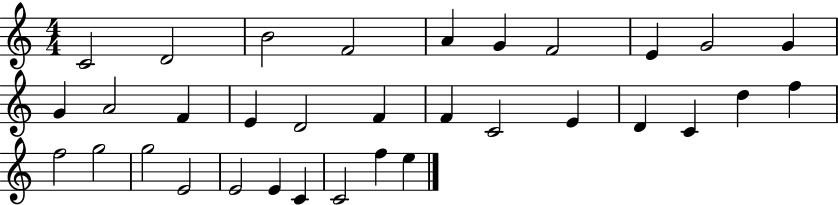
{
  \clef treble
  \numericTimeSignature
  \time 4/4
  \key c \major
  c'2 d'2 | b'2 f'2 | a'4 g'4 f'2 | e'4 g'2 g'4 | \break g'4 a'2 f'4 | e'4 d'2 f'4 | f'4 c'2 e'4 | d'4 c'4 d''4 f''4 | \break f''2 g''2 | g''2 e'2 | e'2 e'4 c'4 | c'2 f''4 e''4 | \break \bar "|."
}